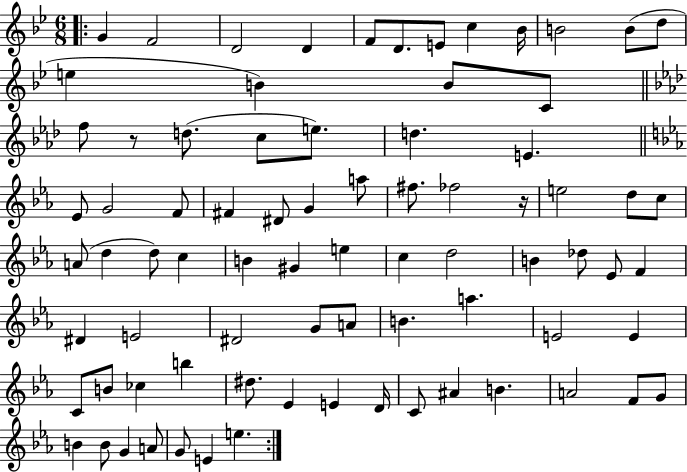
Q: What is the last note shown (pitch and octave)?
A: E5